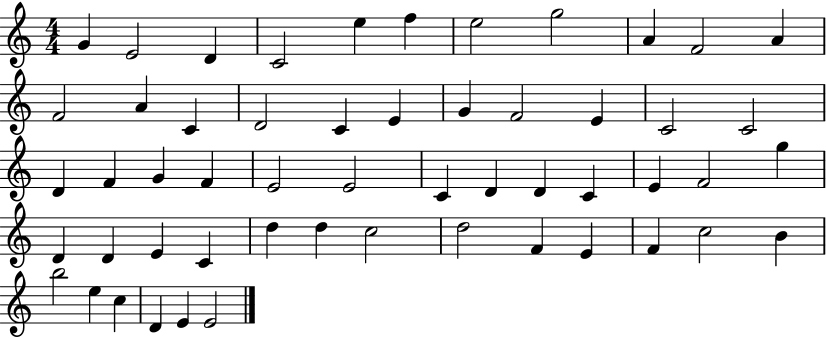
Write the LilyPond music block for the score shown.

{
  \clef treble
  \numericTimeSignature
  \time 4/4
  \key c \major
  g'4 e'2 d'4 | c'2 e''4 f''4 | e''2 g''2 | a'4 f'2 a'4 | \break f'2 a'4 c'4 | d'2 c'4 e'4 | g'4 f'2 e'4 | c'2 c'2 | \break d'4 f'4 g'4 f'4 | e'2 e'2 | c'4 d'4 d'4 c'4 | e'4 f'2 g''4 | \break d'4 d'4 e'4 c'4 | d''4 d''4 c''2 | d''2 f'4 e'4 | f'4 c''2 b'4 | \break b''2 e''4 c''4 | d'4 e'4 e'2 | \bar "|."
}